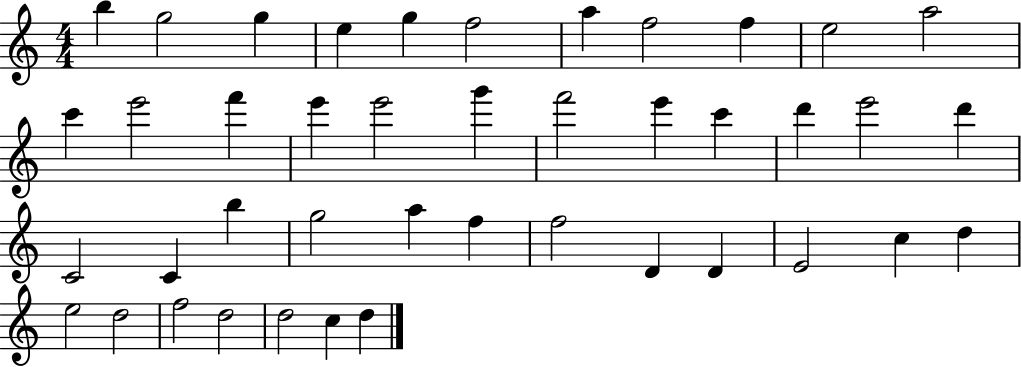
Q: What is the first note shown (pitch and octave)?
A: B5